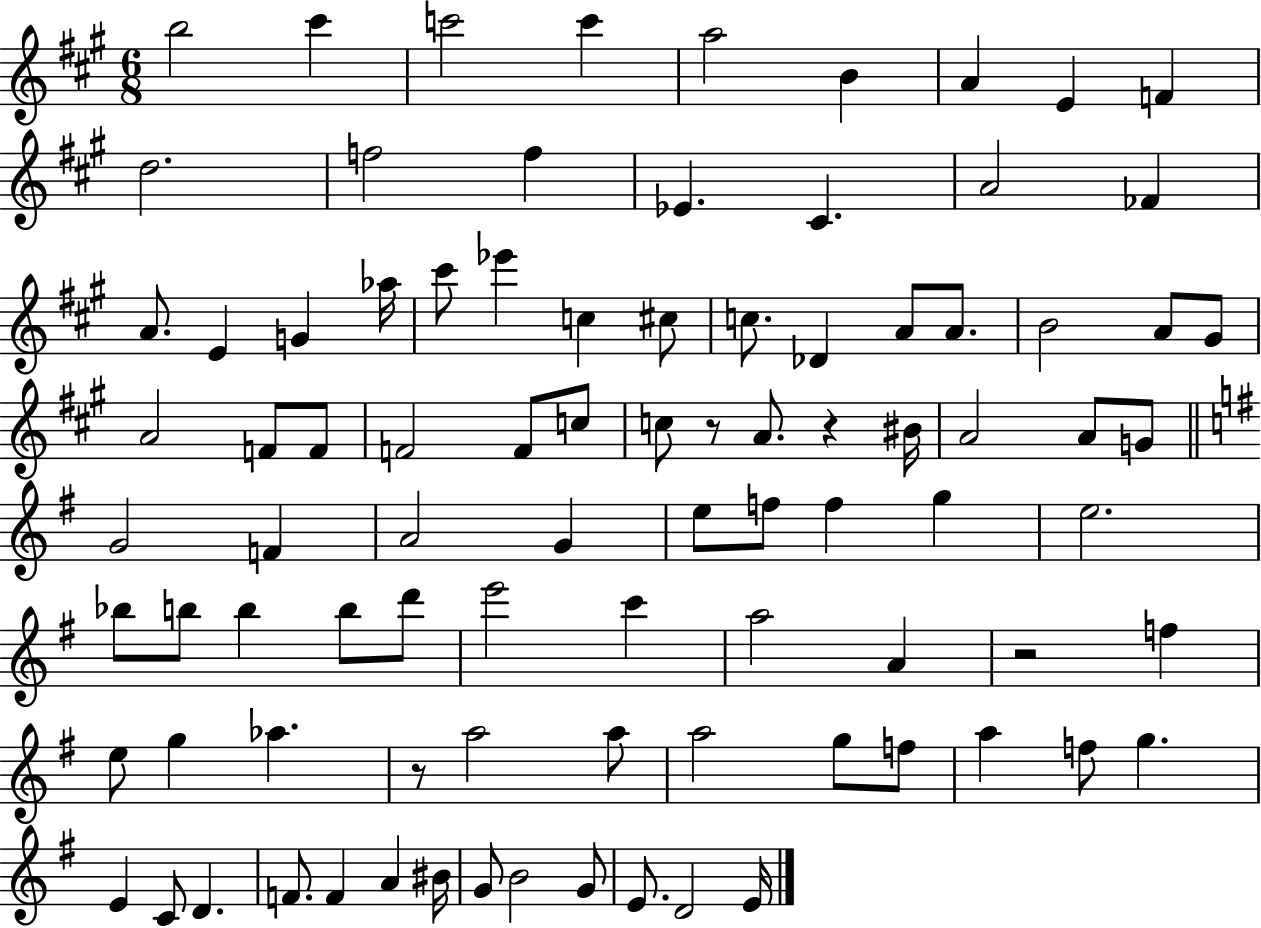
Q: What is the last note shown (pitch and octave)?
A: E4